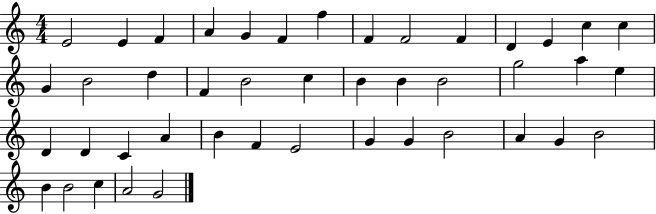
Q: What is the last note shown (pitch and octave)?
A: G4